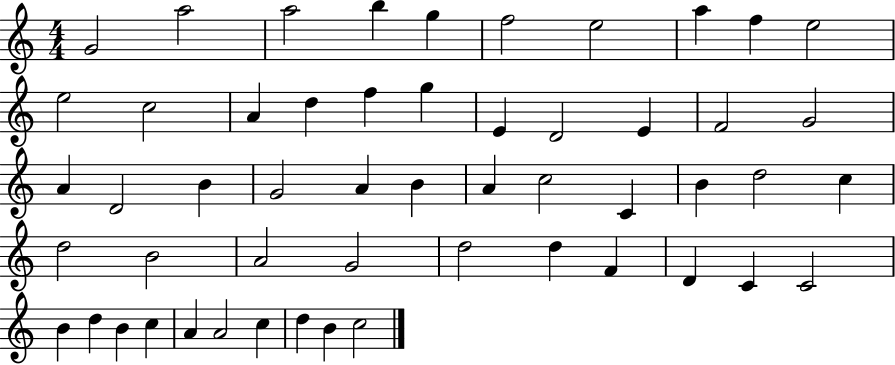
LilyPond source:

{
  \clef treble
  \numericTimeSignature
  \time 4/4
  \key c \major
  g'2 a''2 | a''2 b''4 g''4 | f''2 e''2 | a''4 f''4 e''2 | \break e''2 c''2 | a'4 d''4 f''4 g''4 | e'4 d'2 e'4 | f'2 g'2 | \break a'4 d'2 b'4 | g'2 a'4 b'4 | a'4 c''2 c'4 | b'4 d''2 c''4 | \break d''2 b'2 | a'2 g'2 | d''2 d''4 f'4 | d'4 c'4 c'2 | \break b'4 d''4 b'4 c''4 | a'4 a'2 c''4 | d''4 b'4 c''2 | \bar "|."
}